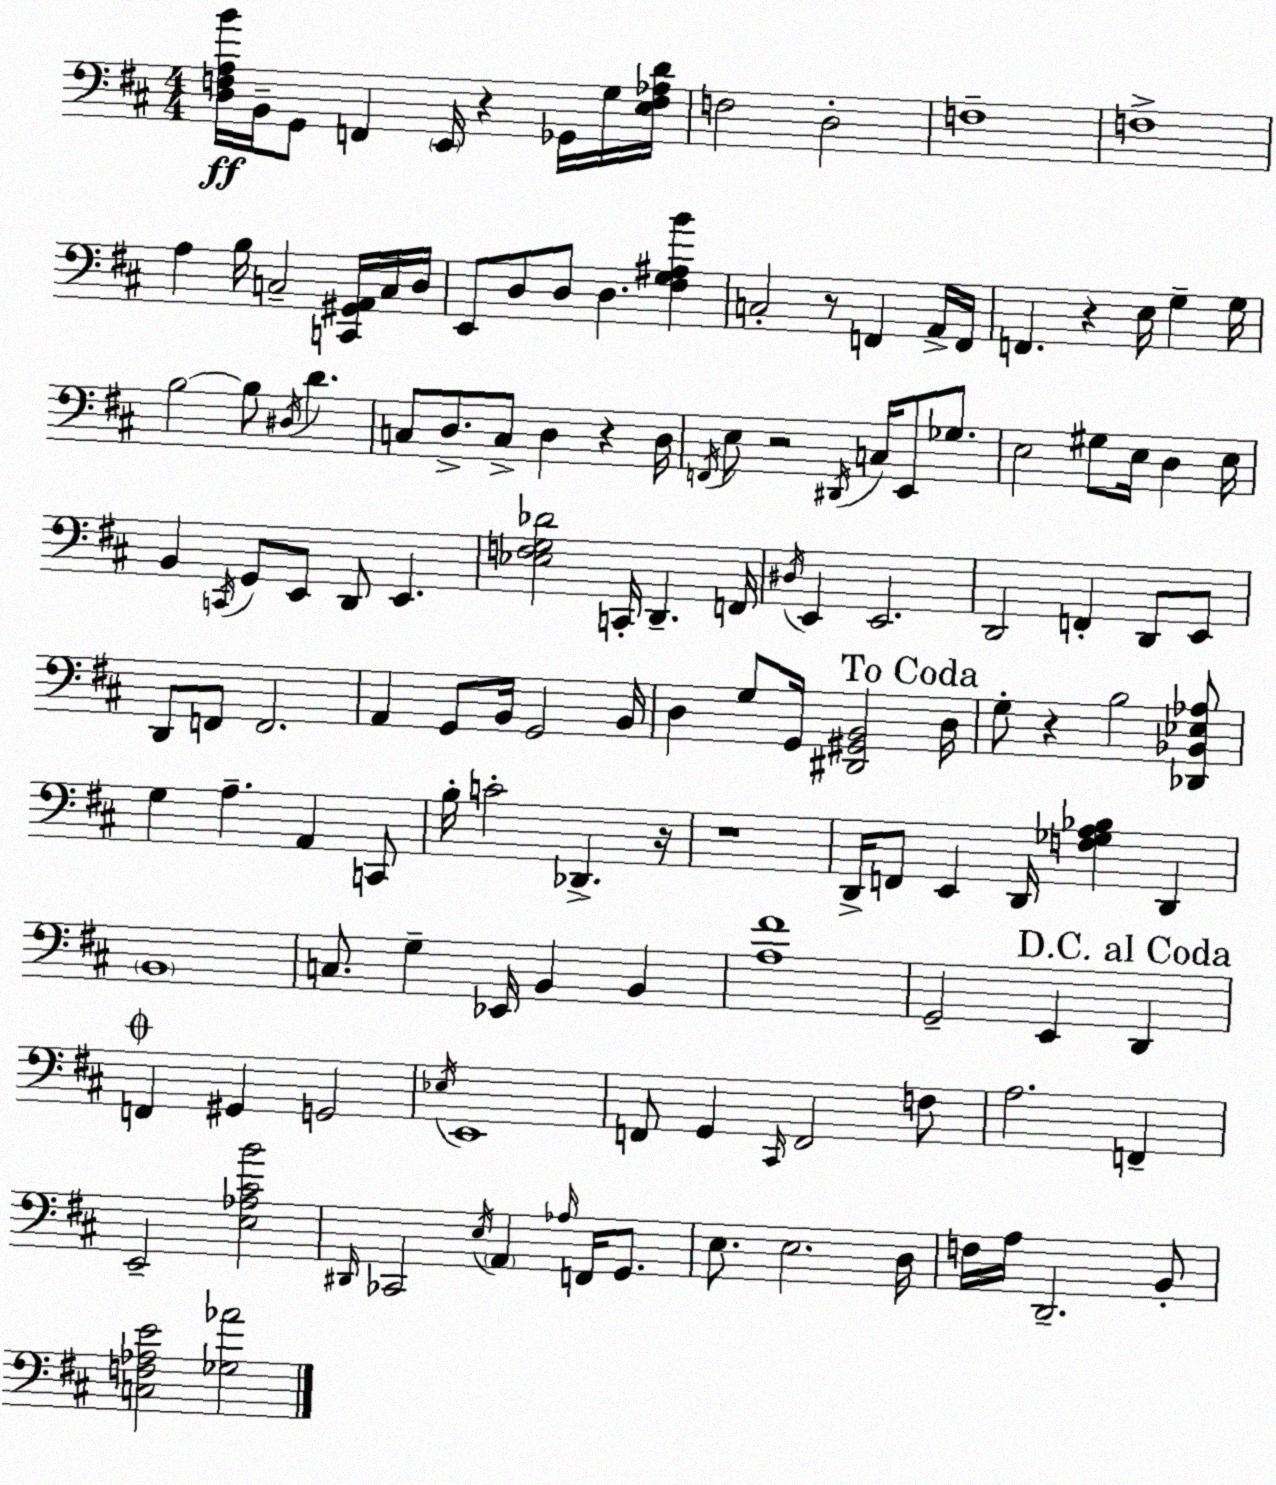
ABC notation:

X:1
T:
M:4/4
L:1/8
K:D clef=bass
!ff![D,=F,A,B]/2 !tenuto!B,,/2 G,, =F,,2 E,,/2 z2 _G,,/2 =G,/2 [E,=F,_A,D]/2 | =F,4 .D,4 | !tenuto!=F,8 | !accent!=F,8 |
A,2 B,/2 !tenuto!=C,4 [=C,,^G,,A,,]/2 =C,/2 D,/2 | E,, D, D, D,3 [F,G,^A,B]2 | .=C,4 z =F,,2 !accent!A,,/2 =F,,/2 | =F,,3 z2 E,/2 !tenuto!G,2 G,/2 |
B,4- B, {/^D,/2} =D3 | =C, !accent!D,3/2 !accent!=C, D,2 z2 D,/2 | {/=F,,/2} E, z4 {/^D,,/2} =C,/2 E,, _G,3/2 | E,4 ^G, E,/2 D,2 E,/2 |
B,,2 {/=C,,/2} G,, E,, D,, E,,3 | [_E,=F,G,_D]4 .=C,,/2 !tenuto!=D,,3 =F,,/2 | {/^D,/2} E,,2 E,,6 | D,,4 .=F,,2 D,, E,, |
D,, =F,, =F,,6 | A,,2 G,, B,,/2 G,,4 B,,/2 | D,2 G, G,,/2 [^D,,^G,,B,,]4 =D,/2 "^To Coda"| .G, z2 B,4 [_D,,_B,,_E,_A,] |
G,2 !tenuto!A,3 A,,2 =C,, | .B,/2 .=C4 !accent!_D,,3 z/2 | z8 | !accent!D,,/2 =F,, E,,2 D,,/2 [=F,_G,A,_B,]2 D,,2 |
B,,8 | =C,3/2 !tenuto!G,2 _E,,/2 B,,2 B,,2 | [A,F]8 | !tenuto!G,,4 E,,2 D,,2 "^D.C. al Coda"|
!coda!=F,,2 ^G,,2 =G,,4 | {/_E,/2} =E,,8 | =F,, G,,2 {C,,/2} =F,,4 =F, | A,6 !tenuto!=F,,2 |
!tenuto!E,,4 [E,_A,CB]4 | {^D,,/2} _C,,4 {/E,/2} A,,2 {_A,/2} =F,,/2 G,,3/2 | E,3/2 E,6 D,/2 | =F,/2 A,/2 !tenuto!D,,6 .B,, |
[=C,=F,_A,E]4 [_G,_A]4 |]